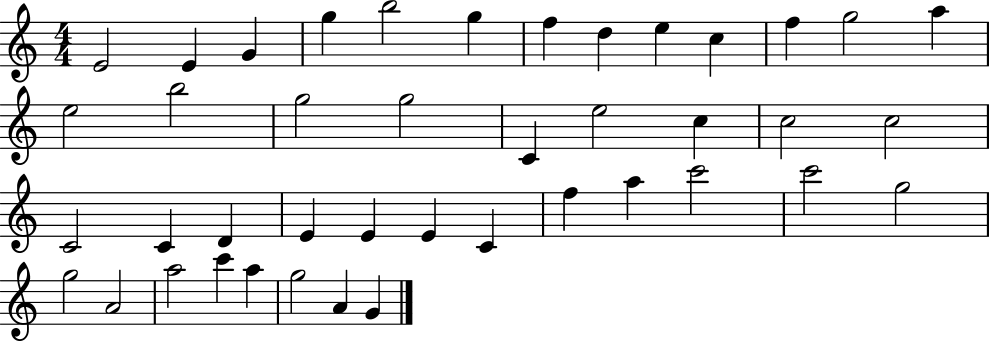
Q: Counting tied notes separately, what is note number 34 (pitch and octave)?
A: G5